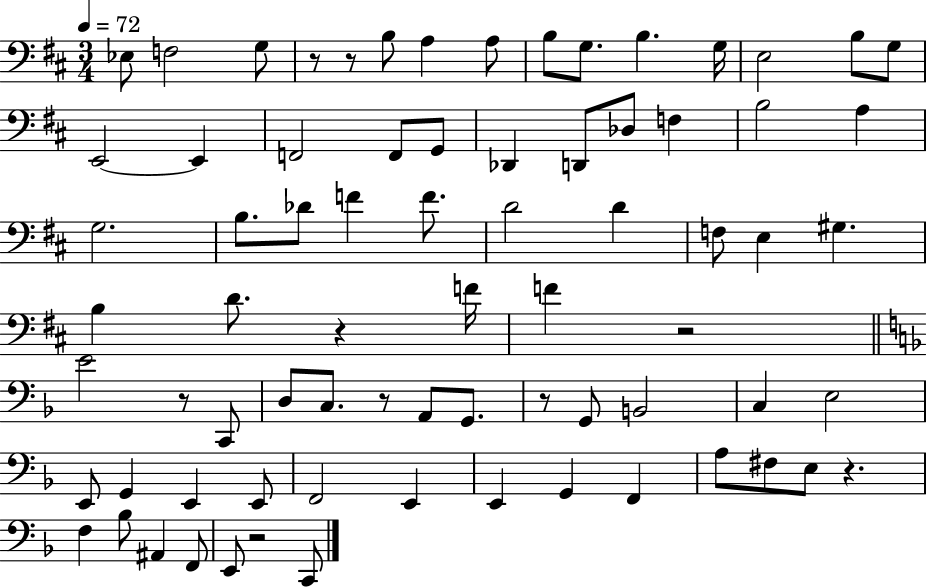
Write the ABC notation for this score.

X:1
T:
M:3/4
L:1/8
Q:1/4=72
K:D clef=bass
_E, =F,4 G, | z z B, A,2 A, | B, G,3/2 B,3 G,/2 | E,4 B, G, |
E,,4- E,,2 | =F,,4 =F,, G,, | _D,,2 =D,, _D, =F,2 | B,4 A,2 |
G,6 | B,3/2 _D =F2 =F3/2 | D4 D2 | =F, E,2 ^G,3 |
B,2 D3/2 z2 =F/2 | =F2 z4 ||
K:F clef=bass
E4 z C,, | D, C,3/2 z A,, G,,3/2 | z G,, =B,,4 | C,2 E,4 |
E,, G,,2 E,,2 E,, | F,,4 E,,2 | E,,2 G,,2 F,,2 | A, ^F, E, z3 |
F,2 B, ^A,,2 F,, | E,, z4 C,, |]